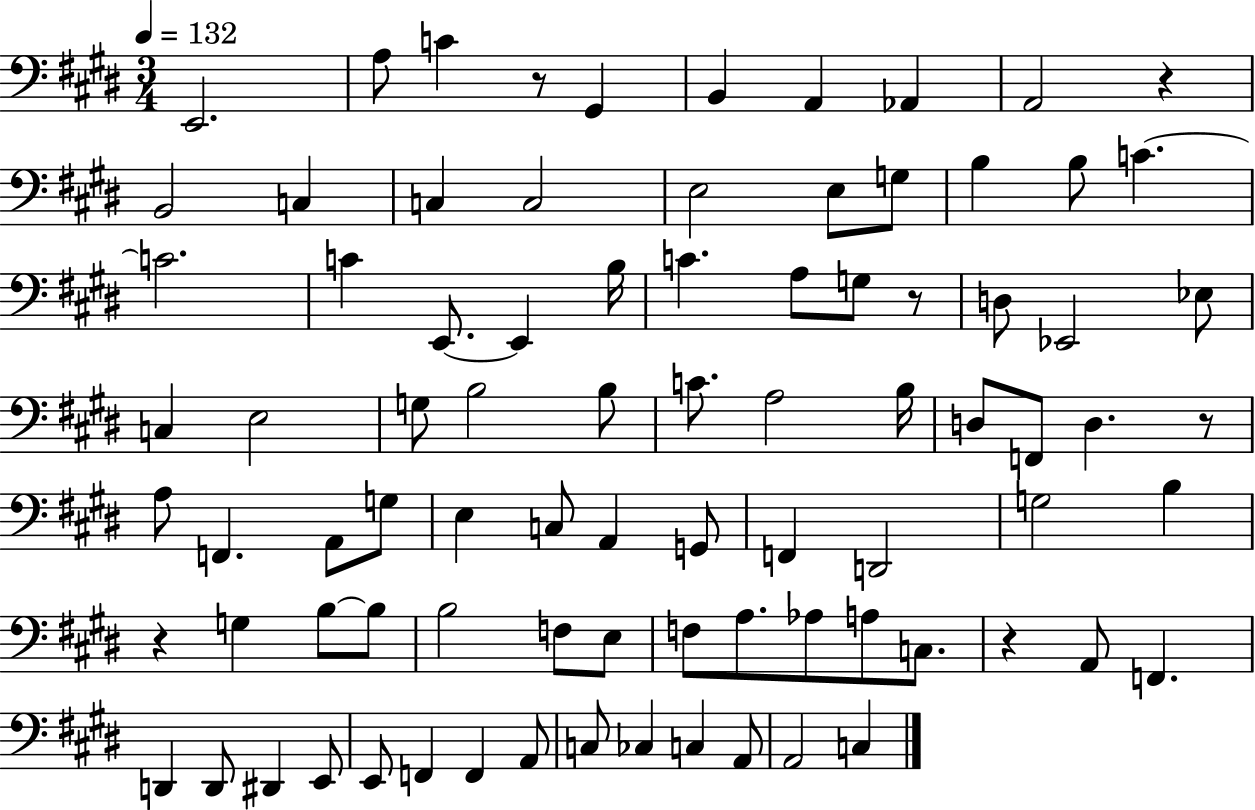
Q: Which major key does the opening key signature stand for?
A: E major